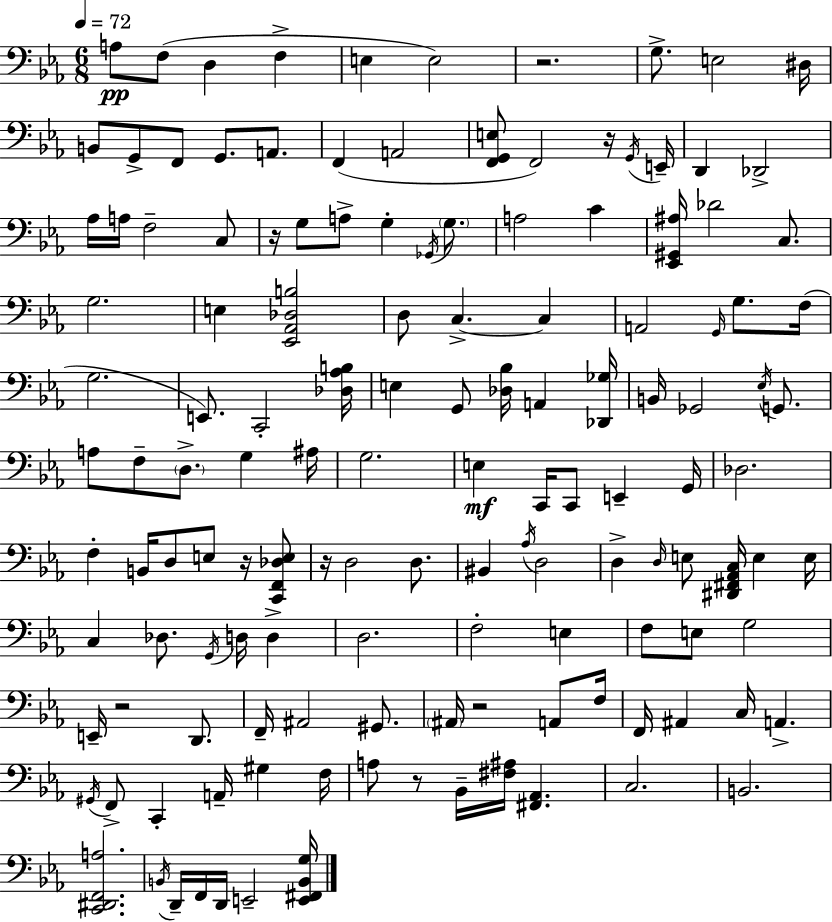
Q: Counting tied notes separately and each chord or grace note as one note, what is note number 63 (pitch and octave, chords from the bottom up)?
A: G3